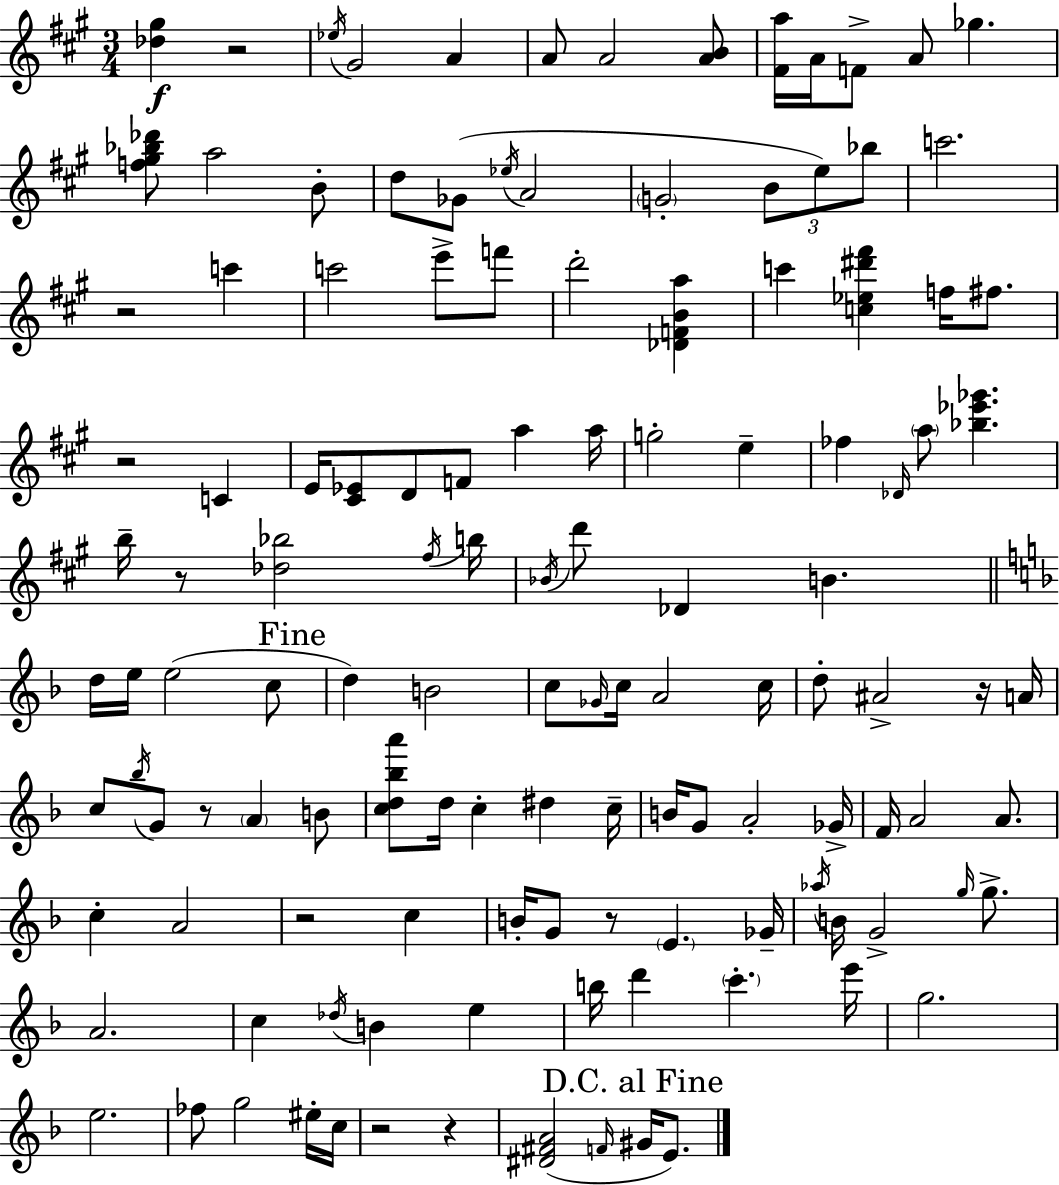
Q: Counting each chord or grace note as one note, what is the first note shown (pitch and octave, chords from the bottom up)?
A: [Db5,G#5]